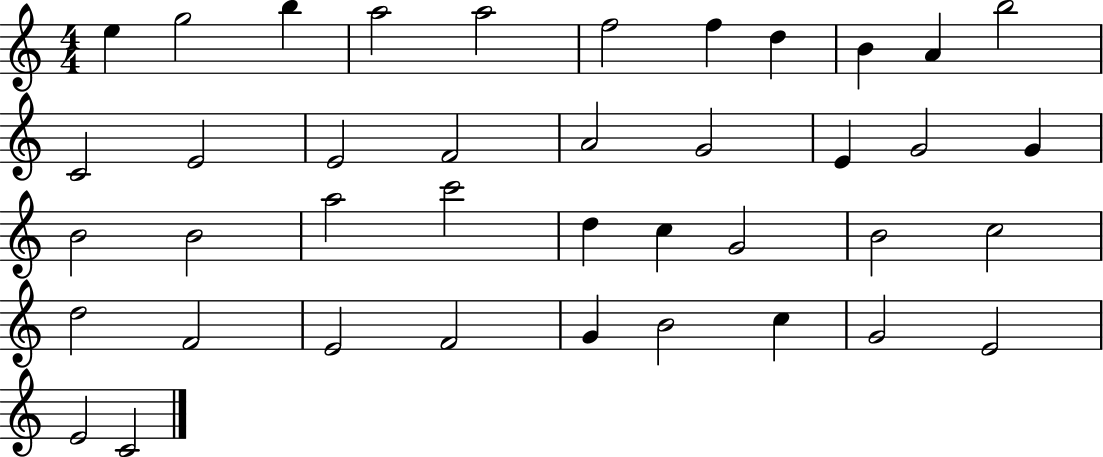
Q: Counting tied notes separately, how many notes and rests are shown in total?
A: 40